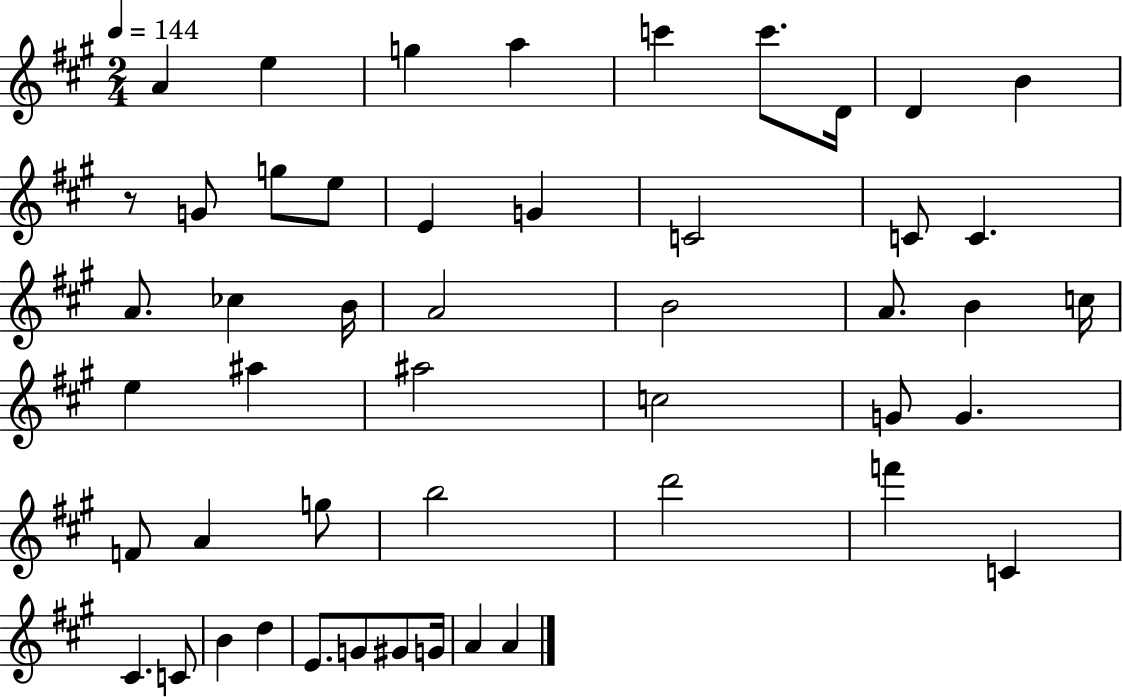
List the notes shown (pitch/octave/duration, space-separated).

A4/q E5/q G5/q A5/q C6/q C6/e. D4/s D4/q B4/q R/e G4/e G5/e E5/e E4/q G4/q C4/h C4/e C4/q. A4/e. Cb5/q B4/s A4/h B4/h A4/e. B4/q C5/s E5/q A#5/q A#5/h C5/h G4/e G4/q. F4/e A4/q G5/e B5/h D6/h F6/q C4/q C#4/q. C4/e B4/q D5/q E4/e. G4/e G#4/e G4/s A4/q A4/q